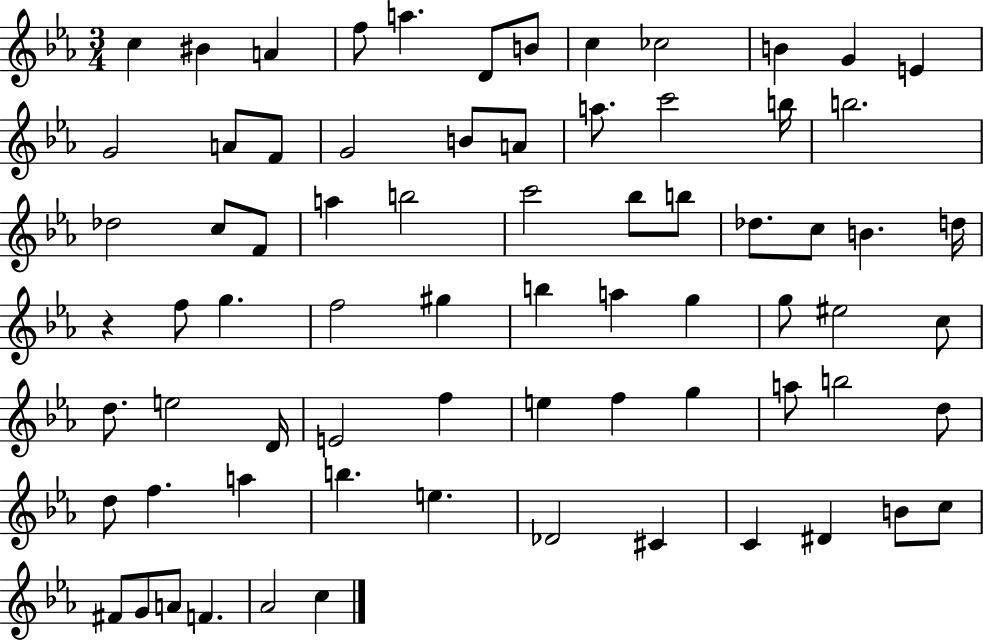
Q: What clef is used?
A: treble